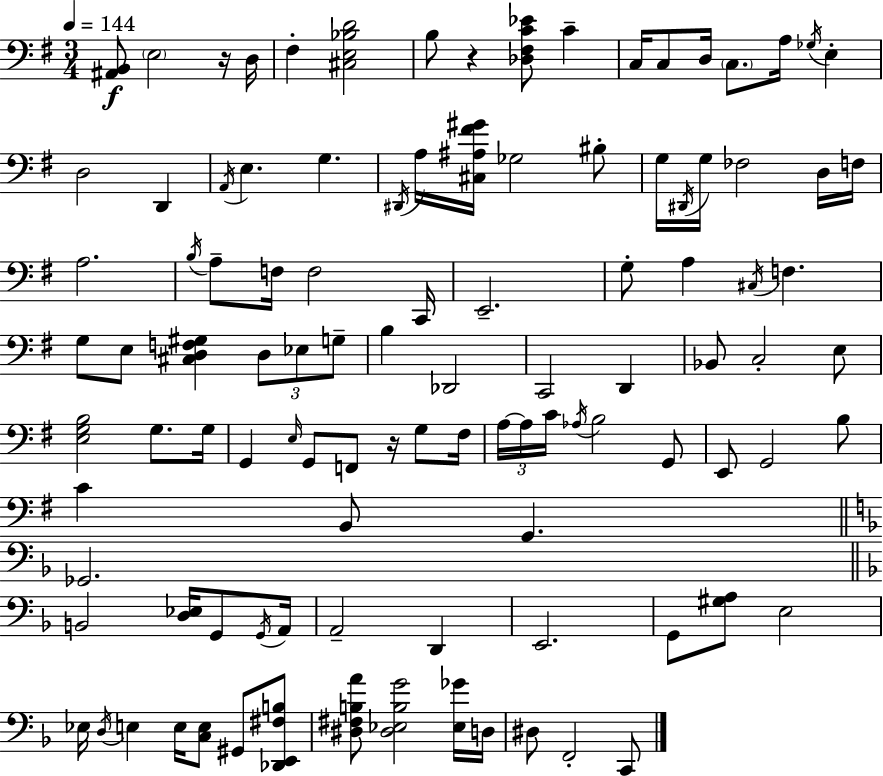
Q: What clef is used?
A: bass